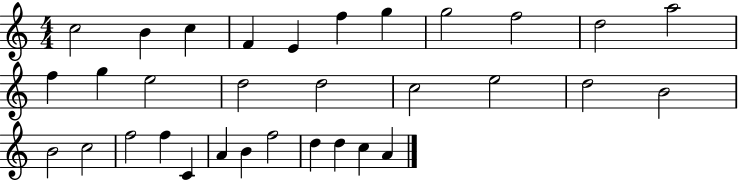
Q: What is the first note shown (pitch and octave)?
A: C5